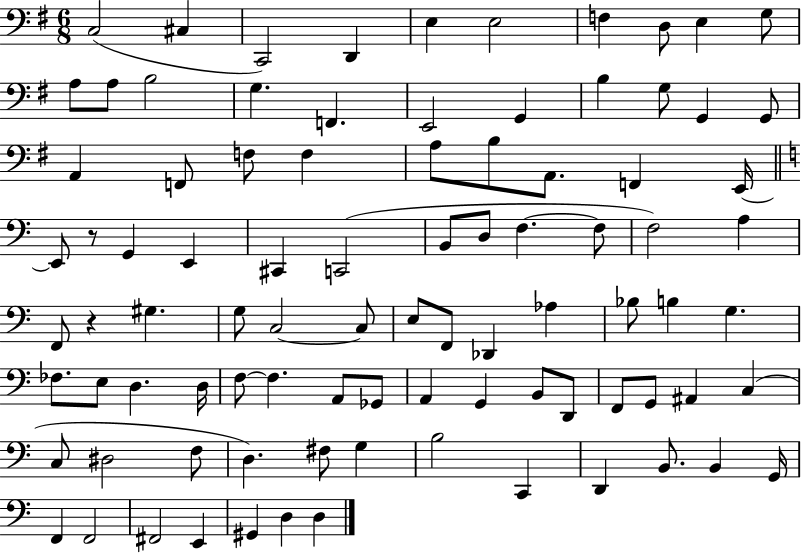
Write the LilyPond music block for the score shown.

{
  \clef bass
  \numericTimeSignature
  \time 6/8
  \key g \major
  c2( cis4 | c,2) d,4 | e4 e2 | f4 d8 e4 g8 | \break a8 a8 b2 | g4. f,4. | e,2 g,4 | b4 g8 g,4 g,8 | \break a,4 f,8 f8 f4 | a8 b8 a,8. f,4 e,16~ | \bar "||" \break \key a \minor e,8 r8 g,4 e,4 | cis,4 c,2( | b,8 d8 f4.~ f8 | f2) a4 | \break f,8 r4 gis4. | g8 c2~ c8 | e8 f,8 des,4 aes4 | bes8 b4 g4. | \break fes8. e8 d4. d16 | f8~ f4. a,8 ges,8 | a,4 g,4 b,8 d,8 | f,8 g,8 ais,4 c4( | \break c8 dis2 f8 | d4.) fis8 g4 | b2 c,4 | d,4 b,8. b,4 g,16 | \break f,4 f,2 | fis,2 e,4 | gis,4 d4 d4 | \bar "|."
}